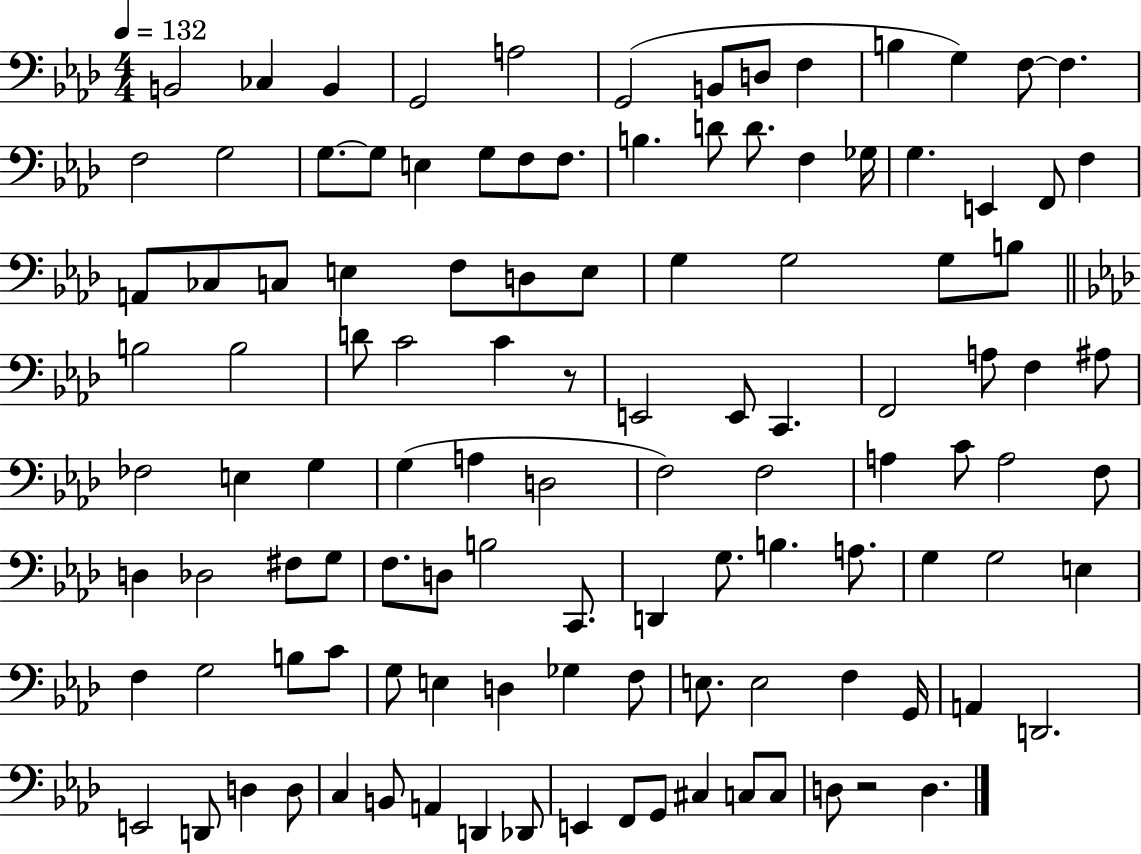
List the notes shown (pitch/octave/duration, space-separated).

B2/h Cb3/q B2/q G2/h A3/h G2/h B2/e D3/e F3/q B3/q G3/q F3/e F3/q. F3/h G3/h G3/e. G3/e E3/q G3/e F3/e F3/e. B3/q. D4/e D4/e. F3/q Gb3/s G3/q. E2/q F2/e F3/q A2/e Cb3/e C3/e E3/q F3/e D3/e E3/e G3/q G3/h G3/e B3/e B3/h B3/h D4/e C4/h C4/q R/e E2/h E2/e C2/q. F2/h A3/e F3/q A#3/e Fb3/h E3/q G3/q G3/q A3/q D3/h F3/h F3/h A3/q C4/e A3/h F3/e D3/q Db3/h F#3/e G3/e F3/e. D3/e B3/h C2/e. D2/q G3/e. B3/q. A3/e. G3/q G3/h E3/q F3/q G3/h B3/e C4/e G3/e E3/q D3/q Gb3/q F3/e E3/e. E3/h F3/q G2/s A2/q D2/h. E2/h D2/e D3/q D3/e C3/q B2/e A2/q D2/q Db2/e E2/q F2/e G2/e C#3/q C3/e C3/e D3/e R/h D3/q.